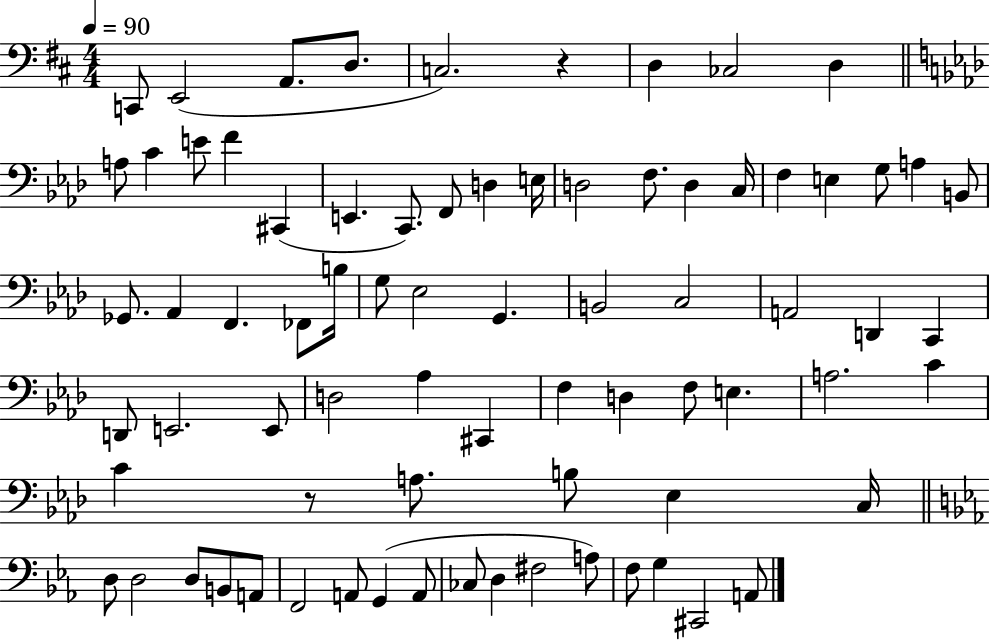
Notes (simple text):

C2/e E2/h A2/e. D3/e. C3/h. R/q D3/q Cb3/h D3/q A3/e C4/q E4/e F4/q C#2/q E2/q. C2/e. F2/e D3/q E3/s D3/h F3/e. D3/q C3/s F3/q E3/q G3/e A3/q B2/e Gb2/e. Ab2/q F2/q. Fb2/e B3/s G3/e Eb3/h G2/q. B2/h C3/h A2/h D2/q C2/q D2/e E2/h. E2/e D3/h Ab3/q C#2/q F3/q D3/q F3/e E3/q. A3/h. C4/q C4/q R/e A3/e. B3/e Eb3/q C3/s D3/e D3/h D3/e B2/e A2/e F2/h A2/e G2/q A2/e Cb3/e D3/q F#3/h A3/e F3/e G3/q C#2/h A2/e